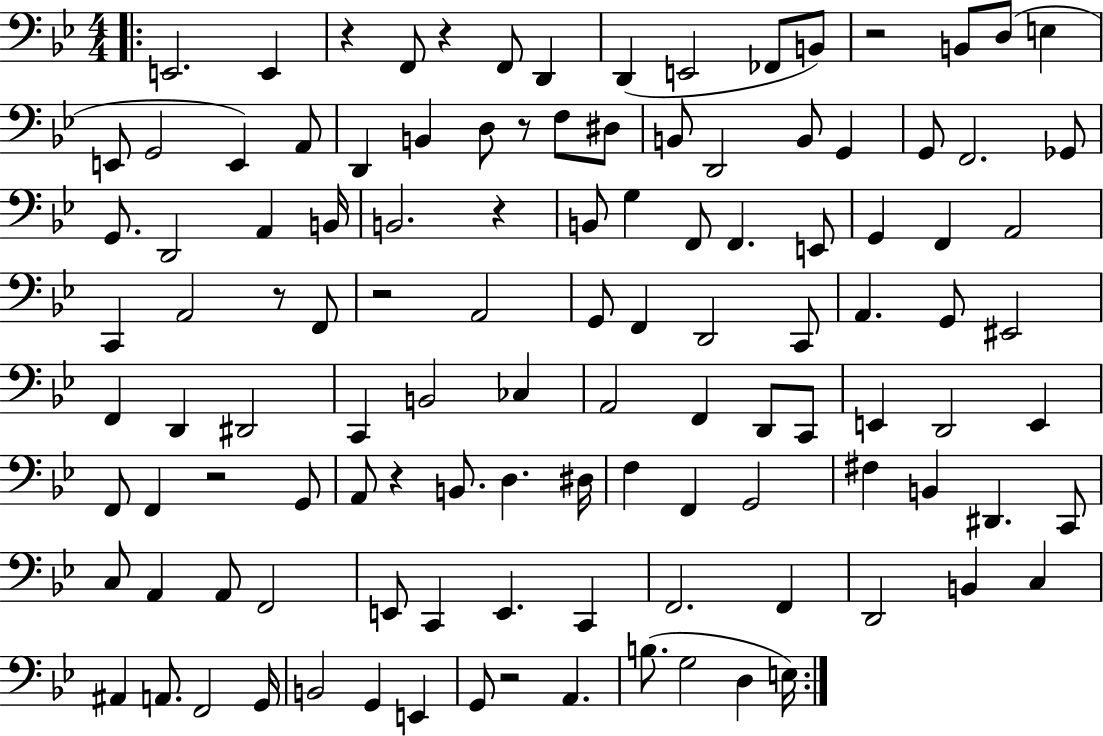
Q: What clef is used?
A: bass